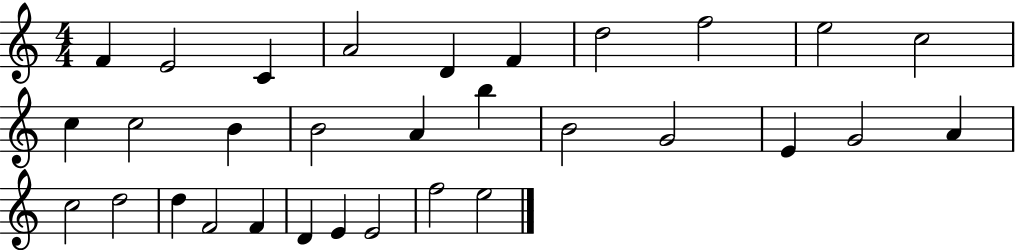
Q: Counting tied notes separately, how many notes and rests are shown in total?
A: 31